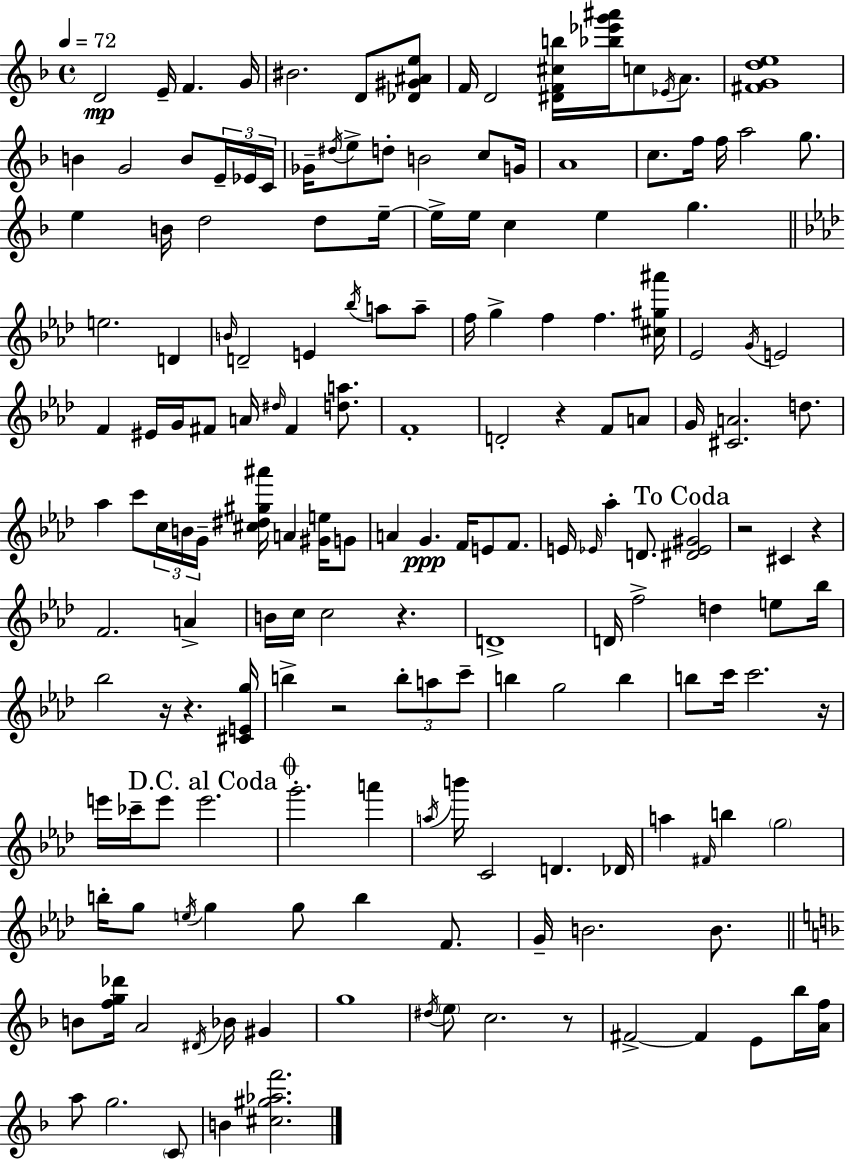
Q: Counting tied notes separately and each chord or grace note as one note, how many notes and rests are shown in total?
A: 172